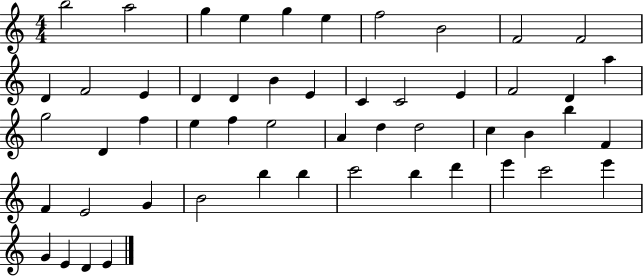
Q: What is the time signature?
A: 4/4